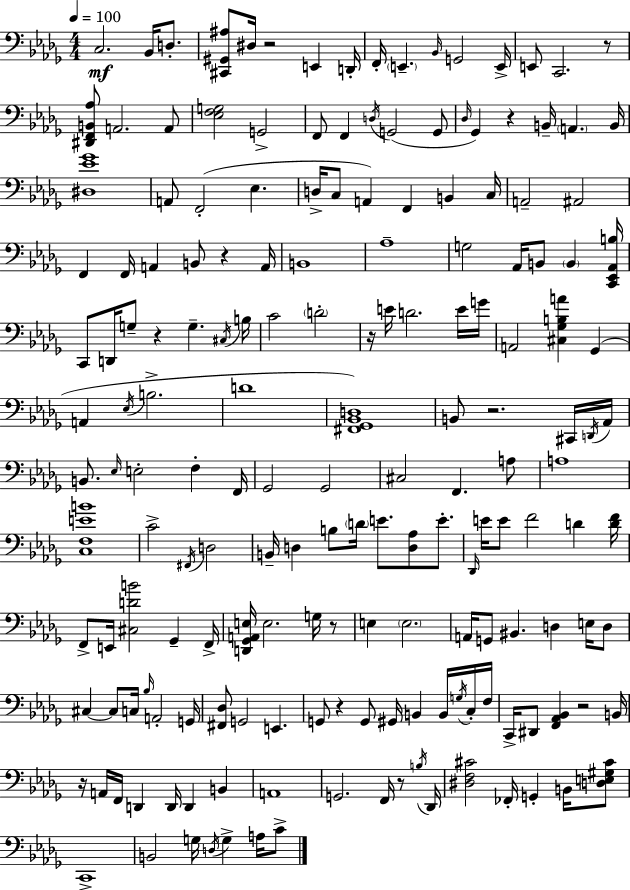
X:1
T:
M:4/4
L:1/8
Q:1/4=100
K:Bbm clef=bass
!mf!C,6 B,,/2 .=D,3/2 | [^C,,^G,,^A,] ^D,/2 z4 =E,,2 .=D,,/2 | .F,,/2 !tenuto!=E,,3 {B,,/2} =G,,4 !accent!=E,,/2 | =E,, C,,6 z |
[^D,,F,,=B,,A,] =A,,6 =A,, | [E,F,=G,]4 !accent!=G,,4 | F,, F,,2 {/=D,/2} (=G,,4 =G,, | {D,/2} G,,2) z2 !tenuto!=B,,/2 =A,,3 =B,,/2 |
[^D,EG]8 | =A,, (.F,,4 E,3 | !accent!=D,/2 C, =A,,2) F,,2 =B,,2 C,/2 | !tenuto!=A,,4 ^A,,4 |
F,,2 F,,/2 =A,,2 =B,, z2 =A,,/2 | =B,,8 | !tenuto!A,8 | =G,4 A,,/2 =B,, =B,,2 [C,,E,,A,,=B,]/2 |
C,, =D,,/2 !tenuto!=G, z2 !tenuto!=G,3 {/^C,/2} =B,/2 | C4 .=D4 | z/2 =E/2 =D6 =E/2 =G/2 | =A,,4 [^C,G,=B,=A]2 (G,,2 |
=A,,2 {/E,/2} !accent!=B,6 | =D8 | [^F,,G,,B,,=D,]8) | =B,, z6 ^C,,/2 {/=D,,/2} A,,/2 |
=B,,3/2 {E,/2} .=E,4 .F,2 F,,/2 | G,,4 G,,4 | ^C,4 F,,3 =A, | =A,8 |
[C,F,=E=B]8 | !accent!C4 {/^F,,/2} =D,4 | !tenuto!=B,,/2 =D,2 =B, =D/2 =E3/2 [=D,A,] .=E3/2 | {D,,/2} =E/2 =E F4 =D2 [=DF]/2 |
!accent!F,, =E,,/2 [^C,=D=B]4 !tenuto!G,,2 !accent!F,,/2 | [=D,,G,,=A,,=E,]/2 =E,6 =G,/2 z | =E,2 =E,6 | =A,,/2 =G,, ^B,,3 =D,2 =E,/2 =D, |
^C,2- ^C, =C,/2 {B,/2} .=A,,4 =G,,/2 | [^F,,D,] =G,,4 =E,,3 | =G,, z2 =G,, ^G,,/2 =B,,2 =B,,/2 {/=G,/2} .C,/2 F,/2 | !accent!C,,/2 ^D,, [F,,A,,B,,]2 z4 =B,,/2 |
z/2 =A,,/2 F,,/2 =D,,2 =D,,/2 =D,,2 =B,,2 | =A,,8 | =G,,6 F,,/2 z {/=B,/2} D,,/2 | [^D,F,^C]4 ._F,,/2 .=G,,2 =B,,/2 [=D,=E,^G,^C] |
!accent!C,,8 | =B,,4 =G,/2 {/=D,/2} !accent!=G,2 =A,/2 !accent!C |]